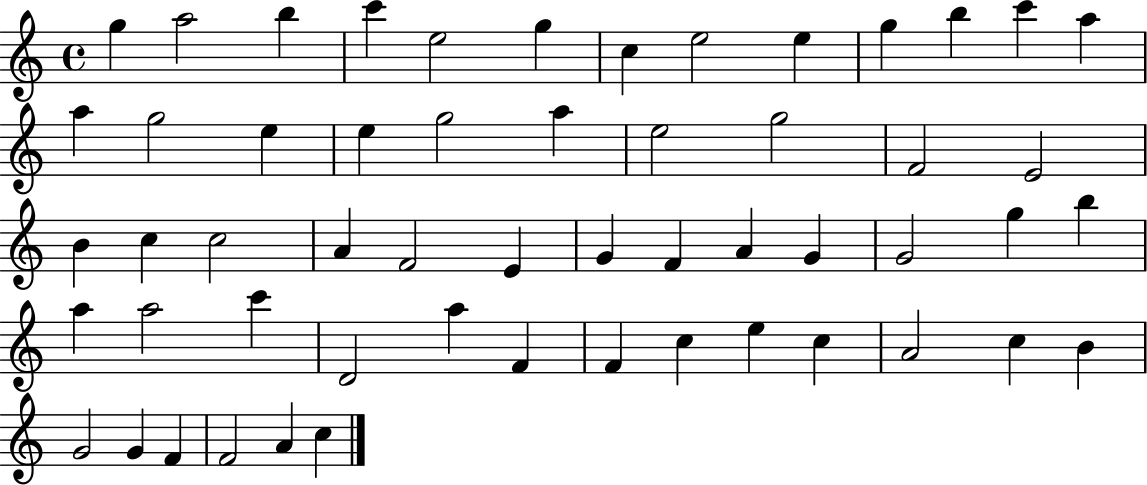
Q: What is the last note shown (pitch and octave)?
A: C5